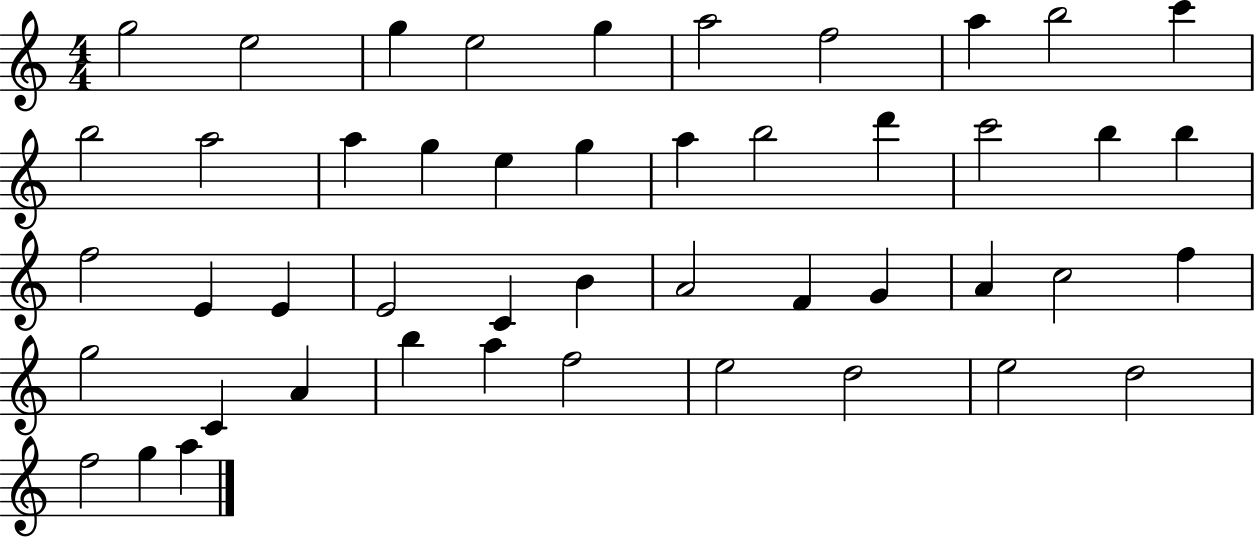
X:1
T:
M:4/4
L:1/8
K:C
g4 e4 | g2 e4 g2 | a4 f4 | a2 b4 c'2 |
b4 a4 | a2 g2 e2 g2 | a2 b4 d'2 | c'4 b2 b2 |
f4 E2 E2 | E4 C2 B2 | A4 F2 G2 | A2 c4 f2 |
g4 C2 A2 | b2 a2 f4 | e4 d4 | e4 d4 |
f4 g2 a2 |]